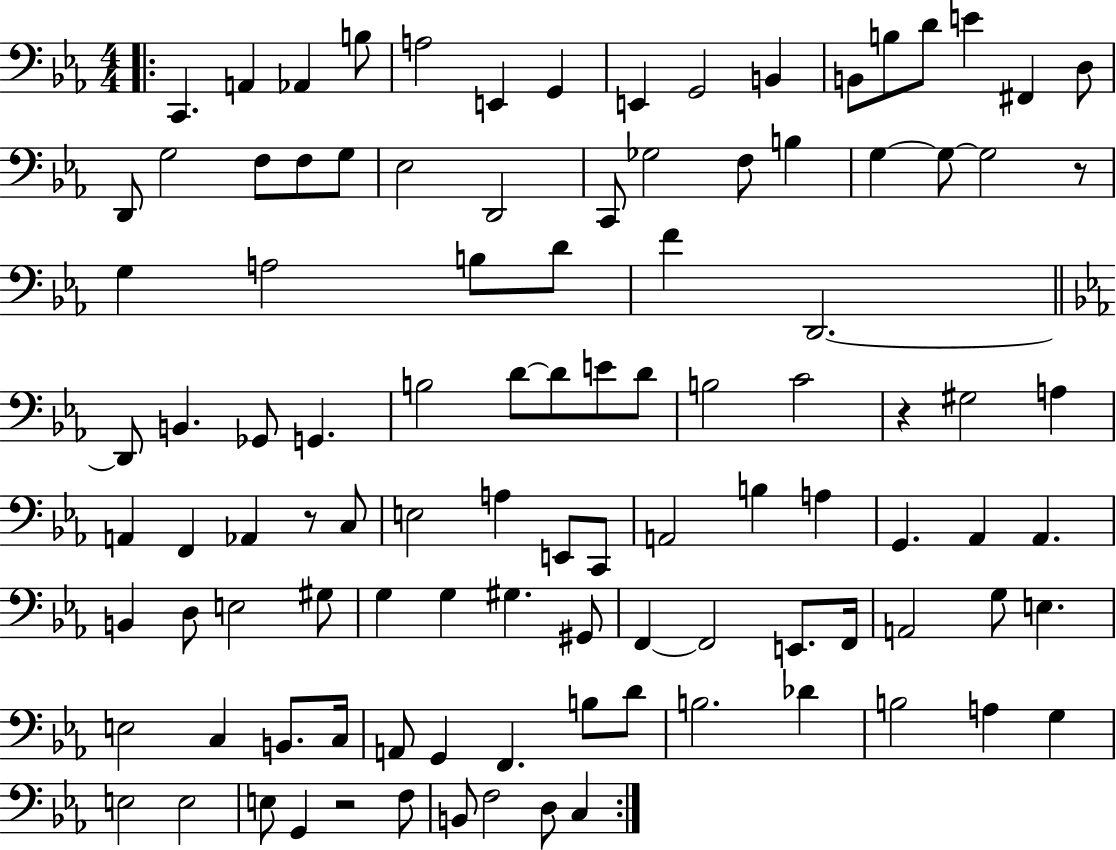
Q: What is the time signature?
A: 4/4